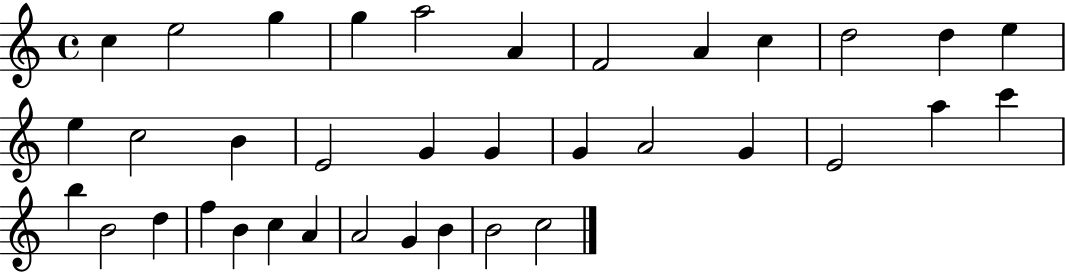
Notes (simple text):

C5/q E5/h G5/q G5/q A5/h A4/q F4/h A4/q C5/q D5/h D5/q E5/q E5/q C5/h B4/q E4/h G4/q G4/q G4/q A4/h G4/q E4/h A5/q C6/q B5/q B4/h D5/q F5/q B4/q C5/q A4/q A4/h G4/q B4/q B4/h C5/h